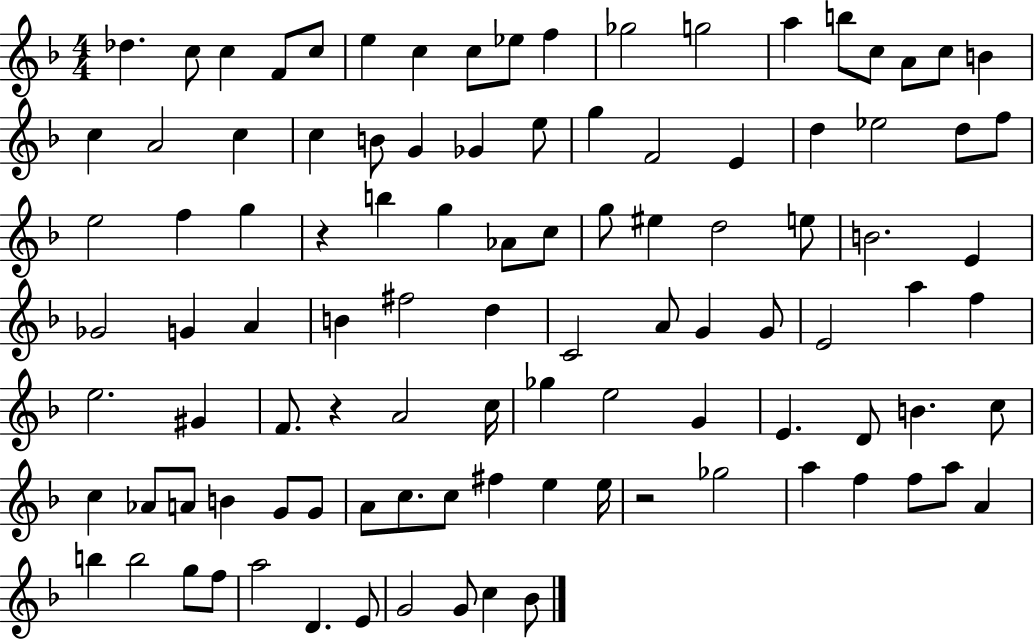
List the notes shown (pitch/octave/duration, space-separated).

Db5/q. C5/e C5/q F4/e C5/e E5/q C5/q C5/e Eb5/e F5/q Gb5/h G5/h A5/q B5/e C5/e A4/e C5/e B4/q C5/q A4/h C5/q C5/q B4/e G4/q Gb4/q E5/e G5/q F4/h E4/q D5/q Eb5/h D5/e F5/e E5/h F5/q G5/q R/q B5/q G5/q Ab4/e C5/e G5/e E#5/q D5/h E5/e B4/h. E4/q Gb4/h G4/q A4/q B4/q F#5/h D5/q C4/h A4/e G4/q G4/e E4/h A5/q F5/q E5/h. G#4/q F4/e. R/q A4/h C5/s Gb5/q E5/h G4/q E4/q. D4/e B4/q. C5/e C5/q Ab4/e A4/e B4/q G4/e G4/e A4/e C5/e. C5/e F#5/q E5/q E5/s R/h Gb5/h A5/q F5/q F5/e A5/e A4/q B5/q B5/h G5/e F5/e A5/h D4/q. E4/e G4/h G4/e C5/q Bb4/e